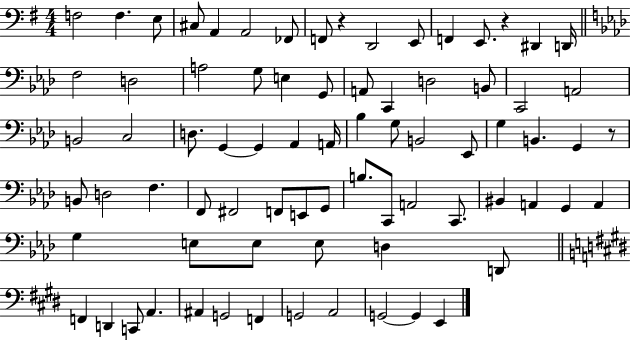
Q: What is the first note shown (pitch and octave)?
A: F3